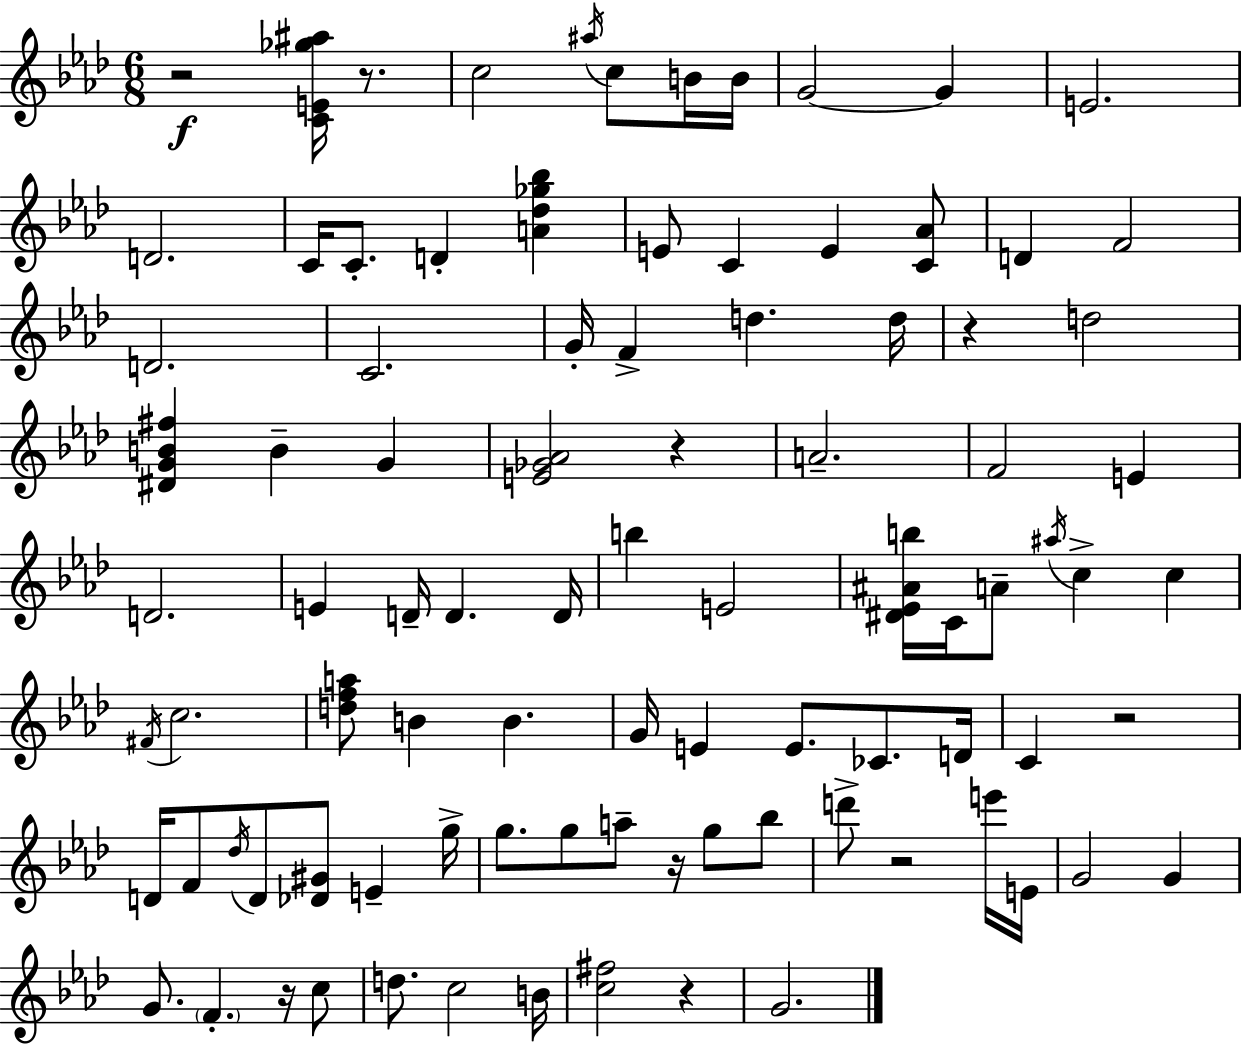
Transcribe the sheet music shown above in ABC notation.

X:1
T:
M:6/8
L:1/8
K:Fm
!f!z4 [C=E_g^a]/2 z3/2 | c4 {/^a/2} c =B/2 =B/2 | G4- G2 | =E6 |
=D6 | C/2 .C3/2 .=D2 [=A_d_gb]2 | =E C2 =E2 [CA] | =D2 F4 |
=D6 | C6 | .G/2 !accent!F2 =d3 =d/2 | z2 =d4 |
[^DG=B^f]2 !tenuto!=B2 G2 | [=E_GA]4 z2 | !tenuto!=A6 | F4 =E2 |
=D6 | =E2 !tenuto!=D/2 =D3 =D/2 | =b2 =E4 | [^DE^A=b]/2 C/2 !tenuto!=A {/^a/2} !accent!c2 c2 |
{/^F/2} c6 | [=df=a] =B2 =B3 | G/2 =E2 =E3/2 _C3/2 =D/2 | C2 z4 |
=D/2 F {/_d/2} =D [_D^G] !tenuto!=E2 !accent!=g/2 | g3/2 g !tenuto!=a z/2 g b | !accent!=d' z4 =e'/2 =E/2 | G4 G2 |
G3/2 .F3 z/2 c | =d3/2 c4 =B/2 | [c^f]4 z2 | G6 |]